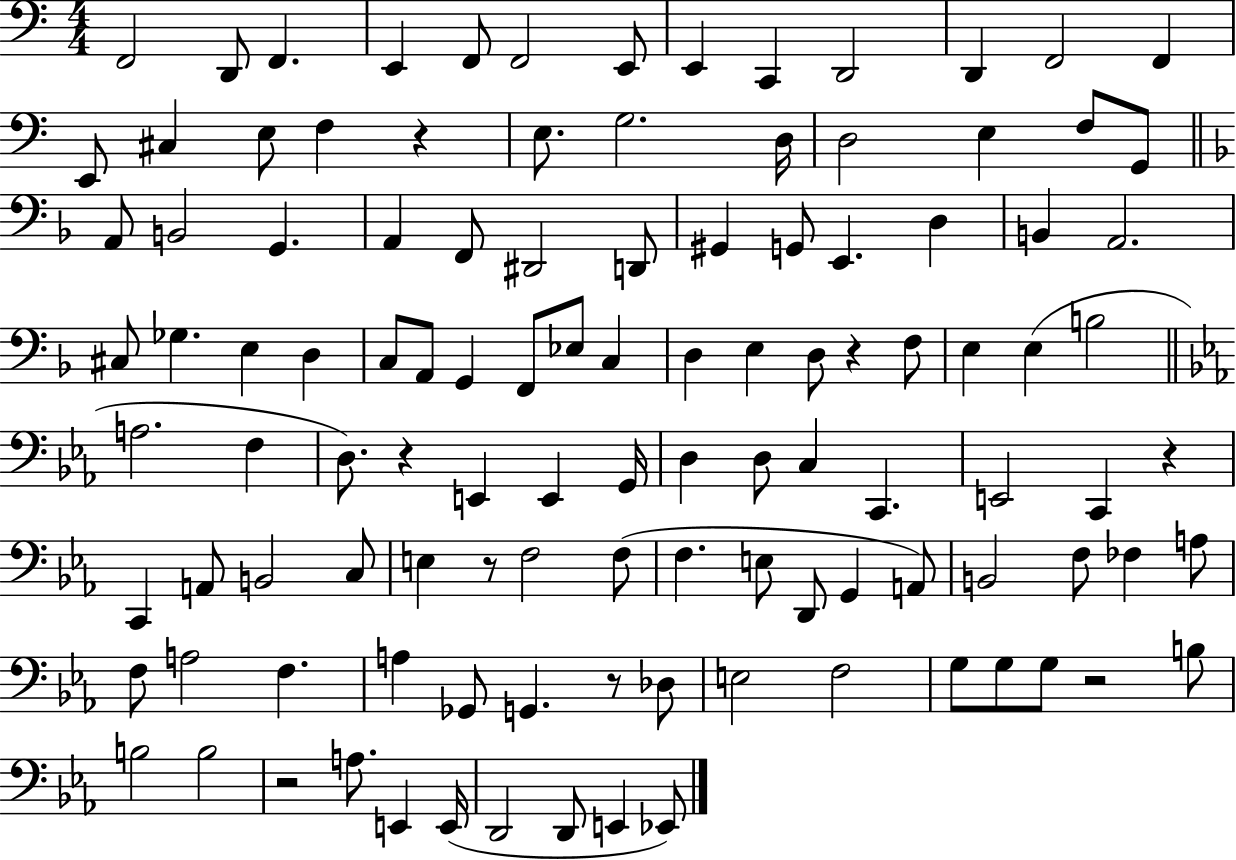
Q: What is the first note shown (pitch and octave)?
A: F2